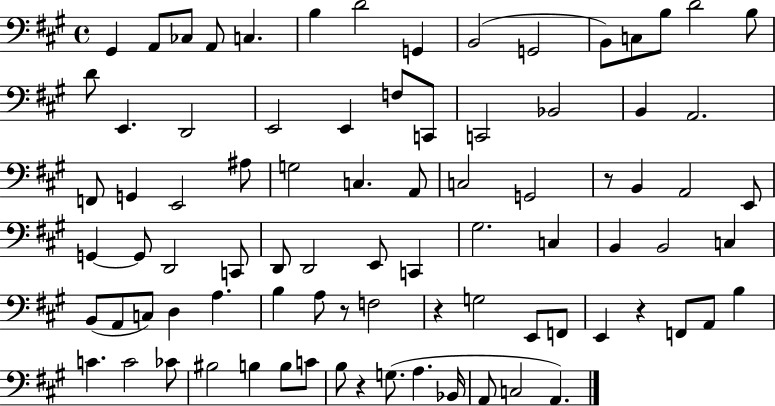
{
  \clef bass
  \time 4/4
  \defaultTimeSignature
  \key a \major
  gis,4 a,8 ces8 a,8 c4. | b4 d'2 g,4 | b,2( g,2 | b,8) c8 b8 d'2 b8 | \break d'8 e,4. d,2 | e,2 e,4 f8 c,8 | c,2 bes,2 | b,4 a,2. | \break f,8 g,4 e,2 ais8 | g2 c4. a,8 | c2 g,2 | r8 b,4 a,2 e,8 | \break g,4~ g,8 d,2 c,8 | d,8 d,2 e,8 c,4 | gis2. c4 | b,4 b,2 c4 | \break b,8( a,8 c8) d4 a4. | b4 a8 r8 f2 | r4 g2 e,8 f,8 | e,4 r4 f,8 a,8 b4 | \break c'4. c'2 ces'8 | bis2 b4 b8 c'8 | b8 r4 g8.( a4. bes,16 | a,8 c2 a,4.) | \break \bar "|."
}